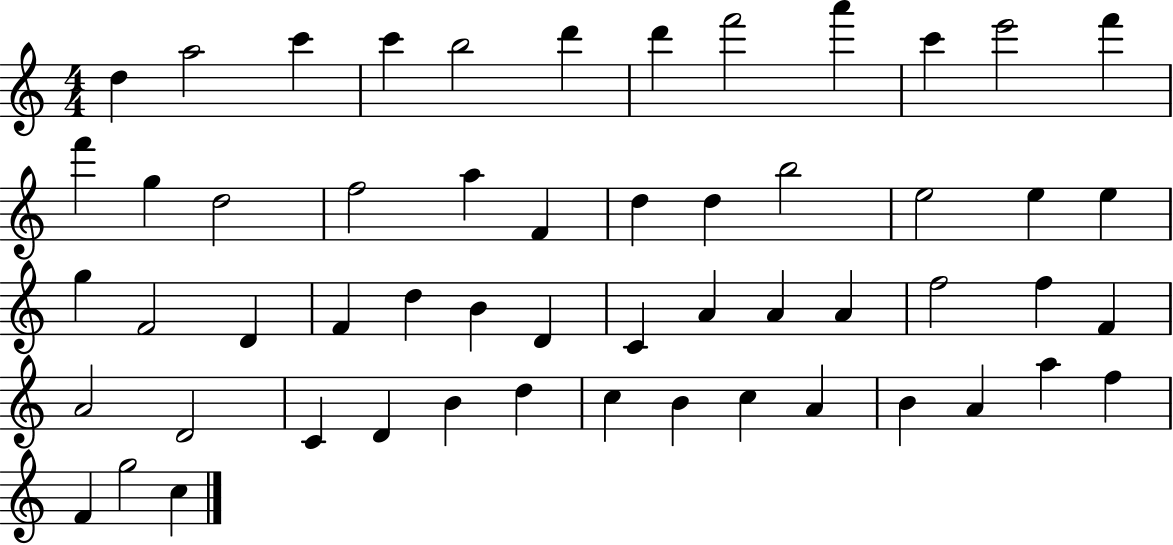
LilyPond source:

{
  \clef treble
  \numericTimeSignature
  \time 4/4
  \key c \major
  d''4 a''2 c'''4 | c'''4 b''2 d'''4 | d'''4 f'''2 a'''4 | c'''4 e'''2 f'''4 | \break f'''4 g''4 d''2 | f''2 a''4 f'4 | d''4 d''4 b''2 | e''2 e''4 e''4 | \break g''4 f'2 d'4 | f'4 d''4 b'4 d'4 | c'4 a'4 a'4 a'4 | f''2 f''4 f'4 | \break a'2 d'2 | c'4 d'4 b'4 d''4 | c''4 b'4 c''4 a'4 | b'4 a'4 a''4 f''4 | \break f'4 g''2 c''4 | \bar "|."
}